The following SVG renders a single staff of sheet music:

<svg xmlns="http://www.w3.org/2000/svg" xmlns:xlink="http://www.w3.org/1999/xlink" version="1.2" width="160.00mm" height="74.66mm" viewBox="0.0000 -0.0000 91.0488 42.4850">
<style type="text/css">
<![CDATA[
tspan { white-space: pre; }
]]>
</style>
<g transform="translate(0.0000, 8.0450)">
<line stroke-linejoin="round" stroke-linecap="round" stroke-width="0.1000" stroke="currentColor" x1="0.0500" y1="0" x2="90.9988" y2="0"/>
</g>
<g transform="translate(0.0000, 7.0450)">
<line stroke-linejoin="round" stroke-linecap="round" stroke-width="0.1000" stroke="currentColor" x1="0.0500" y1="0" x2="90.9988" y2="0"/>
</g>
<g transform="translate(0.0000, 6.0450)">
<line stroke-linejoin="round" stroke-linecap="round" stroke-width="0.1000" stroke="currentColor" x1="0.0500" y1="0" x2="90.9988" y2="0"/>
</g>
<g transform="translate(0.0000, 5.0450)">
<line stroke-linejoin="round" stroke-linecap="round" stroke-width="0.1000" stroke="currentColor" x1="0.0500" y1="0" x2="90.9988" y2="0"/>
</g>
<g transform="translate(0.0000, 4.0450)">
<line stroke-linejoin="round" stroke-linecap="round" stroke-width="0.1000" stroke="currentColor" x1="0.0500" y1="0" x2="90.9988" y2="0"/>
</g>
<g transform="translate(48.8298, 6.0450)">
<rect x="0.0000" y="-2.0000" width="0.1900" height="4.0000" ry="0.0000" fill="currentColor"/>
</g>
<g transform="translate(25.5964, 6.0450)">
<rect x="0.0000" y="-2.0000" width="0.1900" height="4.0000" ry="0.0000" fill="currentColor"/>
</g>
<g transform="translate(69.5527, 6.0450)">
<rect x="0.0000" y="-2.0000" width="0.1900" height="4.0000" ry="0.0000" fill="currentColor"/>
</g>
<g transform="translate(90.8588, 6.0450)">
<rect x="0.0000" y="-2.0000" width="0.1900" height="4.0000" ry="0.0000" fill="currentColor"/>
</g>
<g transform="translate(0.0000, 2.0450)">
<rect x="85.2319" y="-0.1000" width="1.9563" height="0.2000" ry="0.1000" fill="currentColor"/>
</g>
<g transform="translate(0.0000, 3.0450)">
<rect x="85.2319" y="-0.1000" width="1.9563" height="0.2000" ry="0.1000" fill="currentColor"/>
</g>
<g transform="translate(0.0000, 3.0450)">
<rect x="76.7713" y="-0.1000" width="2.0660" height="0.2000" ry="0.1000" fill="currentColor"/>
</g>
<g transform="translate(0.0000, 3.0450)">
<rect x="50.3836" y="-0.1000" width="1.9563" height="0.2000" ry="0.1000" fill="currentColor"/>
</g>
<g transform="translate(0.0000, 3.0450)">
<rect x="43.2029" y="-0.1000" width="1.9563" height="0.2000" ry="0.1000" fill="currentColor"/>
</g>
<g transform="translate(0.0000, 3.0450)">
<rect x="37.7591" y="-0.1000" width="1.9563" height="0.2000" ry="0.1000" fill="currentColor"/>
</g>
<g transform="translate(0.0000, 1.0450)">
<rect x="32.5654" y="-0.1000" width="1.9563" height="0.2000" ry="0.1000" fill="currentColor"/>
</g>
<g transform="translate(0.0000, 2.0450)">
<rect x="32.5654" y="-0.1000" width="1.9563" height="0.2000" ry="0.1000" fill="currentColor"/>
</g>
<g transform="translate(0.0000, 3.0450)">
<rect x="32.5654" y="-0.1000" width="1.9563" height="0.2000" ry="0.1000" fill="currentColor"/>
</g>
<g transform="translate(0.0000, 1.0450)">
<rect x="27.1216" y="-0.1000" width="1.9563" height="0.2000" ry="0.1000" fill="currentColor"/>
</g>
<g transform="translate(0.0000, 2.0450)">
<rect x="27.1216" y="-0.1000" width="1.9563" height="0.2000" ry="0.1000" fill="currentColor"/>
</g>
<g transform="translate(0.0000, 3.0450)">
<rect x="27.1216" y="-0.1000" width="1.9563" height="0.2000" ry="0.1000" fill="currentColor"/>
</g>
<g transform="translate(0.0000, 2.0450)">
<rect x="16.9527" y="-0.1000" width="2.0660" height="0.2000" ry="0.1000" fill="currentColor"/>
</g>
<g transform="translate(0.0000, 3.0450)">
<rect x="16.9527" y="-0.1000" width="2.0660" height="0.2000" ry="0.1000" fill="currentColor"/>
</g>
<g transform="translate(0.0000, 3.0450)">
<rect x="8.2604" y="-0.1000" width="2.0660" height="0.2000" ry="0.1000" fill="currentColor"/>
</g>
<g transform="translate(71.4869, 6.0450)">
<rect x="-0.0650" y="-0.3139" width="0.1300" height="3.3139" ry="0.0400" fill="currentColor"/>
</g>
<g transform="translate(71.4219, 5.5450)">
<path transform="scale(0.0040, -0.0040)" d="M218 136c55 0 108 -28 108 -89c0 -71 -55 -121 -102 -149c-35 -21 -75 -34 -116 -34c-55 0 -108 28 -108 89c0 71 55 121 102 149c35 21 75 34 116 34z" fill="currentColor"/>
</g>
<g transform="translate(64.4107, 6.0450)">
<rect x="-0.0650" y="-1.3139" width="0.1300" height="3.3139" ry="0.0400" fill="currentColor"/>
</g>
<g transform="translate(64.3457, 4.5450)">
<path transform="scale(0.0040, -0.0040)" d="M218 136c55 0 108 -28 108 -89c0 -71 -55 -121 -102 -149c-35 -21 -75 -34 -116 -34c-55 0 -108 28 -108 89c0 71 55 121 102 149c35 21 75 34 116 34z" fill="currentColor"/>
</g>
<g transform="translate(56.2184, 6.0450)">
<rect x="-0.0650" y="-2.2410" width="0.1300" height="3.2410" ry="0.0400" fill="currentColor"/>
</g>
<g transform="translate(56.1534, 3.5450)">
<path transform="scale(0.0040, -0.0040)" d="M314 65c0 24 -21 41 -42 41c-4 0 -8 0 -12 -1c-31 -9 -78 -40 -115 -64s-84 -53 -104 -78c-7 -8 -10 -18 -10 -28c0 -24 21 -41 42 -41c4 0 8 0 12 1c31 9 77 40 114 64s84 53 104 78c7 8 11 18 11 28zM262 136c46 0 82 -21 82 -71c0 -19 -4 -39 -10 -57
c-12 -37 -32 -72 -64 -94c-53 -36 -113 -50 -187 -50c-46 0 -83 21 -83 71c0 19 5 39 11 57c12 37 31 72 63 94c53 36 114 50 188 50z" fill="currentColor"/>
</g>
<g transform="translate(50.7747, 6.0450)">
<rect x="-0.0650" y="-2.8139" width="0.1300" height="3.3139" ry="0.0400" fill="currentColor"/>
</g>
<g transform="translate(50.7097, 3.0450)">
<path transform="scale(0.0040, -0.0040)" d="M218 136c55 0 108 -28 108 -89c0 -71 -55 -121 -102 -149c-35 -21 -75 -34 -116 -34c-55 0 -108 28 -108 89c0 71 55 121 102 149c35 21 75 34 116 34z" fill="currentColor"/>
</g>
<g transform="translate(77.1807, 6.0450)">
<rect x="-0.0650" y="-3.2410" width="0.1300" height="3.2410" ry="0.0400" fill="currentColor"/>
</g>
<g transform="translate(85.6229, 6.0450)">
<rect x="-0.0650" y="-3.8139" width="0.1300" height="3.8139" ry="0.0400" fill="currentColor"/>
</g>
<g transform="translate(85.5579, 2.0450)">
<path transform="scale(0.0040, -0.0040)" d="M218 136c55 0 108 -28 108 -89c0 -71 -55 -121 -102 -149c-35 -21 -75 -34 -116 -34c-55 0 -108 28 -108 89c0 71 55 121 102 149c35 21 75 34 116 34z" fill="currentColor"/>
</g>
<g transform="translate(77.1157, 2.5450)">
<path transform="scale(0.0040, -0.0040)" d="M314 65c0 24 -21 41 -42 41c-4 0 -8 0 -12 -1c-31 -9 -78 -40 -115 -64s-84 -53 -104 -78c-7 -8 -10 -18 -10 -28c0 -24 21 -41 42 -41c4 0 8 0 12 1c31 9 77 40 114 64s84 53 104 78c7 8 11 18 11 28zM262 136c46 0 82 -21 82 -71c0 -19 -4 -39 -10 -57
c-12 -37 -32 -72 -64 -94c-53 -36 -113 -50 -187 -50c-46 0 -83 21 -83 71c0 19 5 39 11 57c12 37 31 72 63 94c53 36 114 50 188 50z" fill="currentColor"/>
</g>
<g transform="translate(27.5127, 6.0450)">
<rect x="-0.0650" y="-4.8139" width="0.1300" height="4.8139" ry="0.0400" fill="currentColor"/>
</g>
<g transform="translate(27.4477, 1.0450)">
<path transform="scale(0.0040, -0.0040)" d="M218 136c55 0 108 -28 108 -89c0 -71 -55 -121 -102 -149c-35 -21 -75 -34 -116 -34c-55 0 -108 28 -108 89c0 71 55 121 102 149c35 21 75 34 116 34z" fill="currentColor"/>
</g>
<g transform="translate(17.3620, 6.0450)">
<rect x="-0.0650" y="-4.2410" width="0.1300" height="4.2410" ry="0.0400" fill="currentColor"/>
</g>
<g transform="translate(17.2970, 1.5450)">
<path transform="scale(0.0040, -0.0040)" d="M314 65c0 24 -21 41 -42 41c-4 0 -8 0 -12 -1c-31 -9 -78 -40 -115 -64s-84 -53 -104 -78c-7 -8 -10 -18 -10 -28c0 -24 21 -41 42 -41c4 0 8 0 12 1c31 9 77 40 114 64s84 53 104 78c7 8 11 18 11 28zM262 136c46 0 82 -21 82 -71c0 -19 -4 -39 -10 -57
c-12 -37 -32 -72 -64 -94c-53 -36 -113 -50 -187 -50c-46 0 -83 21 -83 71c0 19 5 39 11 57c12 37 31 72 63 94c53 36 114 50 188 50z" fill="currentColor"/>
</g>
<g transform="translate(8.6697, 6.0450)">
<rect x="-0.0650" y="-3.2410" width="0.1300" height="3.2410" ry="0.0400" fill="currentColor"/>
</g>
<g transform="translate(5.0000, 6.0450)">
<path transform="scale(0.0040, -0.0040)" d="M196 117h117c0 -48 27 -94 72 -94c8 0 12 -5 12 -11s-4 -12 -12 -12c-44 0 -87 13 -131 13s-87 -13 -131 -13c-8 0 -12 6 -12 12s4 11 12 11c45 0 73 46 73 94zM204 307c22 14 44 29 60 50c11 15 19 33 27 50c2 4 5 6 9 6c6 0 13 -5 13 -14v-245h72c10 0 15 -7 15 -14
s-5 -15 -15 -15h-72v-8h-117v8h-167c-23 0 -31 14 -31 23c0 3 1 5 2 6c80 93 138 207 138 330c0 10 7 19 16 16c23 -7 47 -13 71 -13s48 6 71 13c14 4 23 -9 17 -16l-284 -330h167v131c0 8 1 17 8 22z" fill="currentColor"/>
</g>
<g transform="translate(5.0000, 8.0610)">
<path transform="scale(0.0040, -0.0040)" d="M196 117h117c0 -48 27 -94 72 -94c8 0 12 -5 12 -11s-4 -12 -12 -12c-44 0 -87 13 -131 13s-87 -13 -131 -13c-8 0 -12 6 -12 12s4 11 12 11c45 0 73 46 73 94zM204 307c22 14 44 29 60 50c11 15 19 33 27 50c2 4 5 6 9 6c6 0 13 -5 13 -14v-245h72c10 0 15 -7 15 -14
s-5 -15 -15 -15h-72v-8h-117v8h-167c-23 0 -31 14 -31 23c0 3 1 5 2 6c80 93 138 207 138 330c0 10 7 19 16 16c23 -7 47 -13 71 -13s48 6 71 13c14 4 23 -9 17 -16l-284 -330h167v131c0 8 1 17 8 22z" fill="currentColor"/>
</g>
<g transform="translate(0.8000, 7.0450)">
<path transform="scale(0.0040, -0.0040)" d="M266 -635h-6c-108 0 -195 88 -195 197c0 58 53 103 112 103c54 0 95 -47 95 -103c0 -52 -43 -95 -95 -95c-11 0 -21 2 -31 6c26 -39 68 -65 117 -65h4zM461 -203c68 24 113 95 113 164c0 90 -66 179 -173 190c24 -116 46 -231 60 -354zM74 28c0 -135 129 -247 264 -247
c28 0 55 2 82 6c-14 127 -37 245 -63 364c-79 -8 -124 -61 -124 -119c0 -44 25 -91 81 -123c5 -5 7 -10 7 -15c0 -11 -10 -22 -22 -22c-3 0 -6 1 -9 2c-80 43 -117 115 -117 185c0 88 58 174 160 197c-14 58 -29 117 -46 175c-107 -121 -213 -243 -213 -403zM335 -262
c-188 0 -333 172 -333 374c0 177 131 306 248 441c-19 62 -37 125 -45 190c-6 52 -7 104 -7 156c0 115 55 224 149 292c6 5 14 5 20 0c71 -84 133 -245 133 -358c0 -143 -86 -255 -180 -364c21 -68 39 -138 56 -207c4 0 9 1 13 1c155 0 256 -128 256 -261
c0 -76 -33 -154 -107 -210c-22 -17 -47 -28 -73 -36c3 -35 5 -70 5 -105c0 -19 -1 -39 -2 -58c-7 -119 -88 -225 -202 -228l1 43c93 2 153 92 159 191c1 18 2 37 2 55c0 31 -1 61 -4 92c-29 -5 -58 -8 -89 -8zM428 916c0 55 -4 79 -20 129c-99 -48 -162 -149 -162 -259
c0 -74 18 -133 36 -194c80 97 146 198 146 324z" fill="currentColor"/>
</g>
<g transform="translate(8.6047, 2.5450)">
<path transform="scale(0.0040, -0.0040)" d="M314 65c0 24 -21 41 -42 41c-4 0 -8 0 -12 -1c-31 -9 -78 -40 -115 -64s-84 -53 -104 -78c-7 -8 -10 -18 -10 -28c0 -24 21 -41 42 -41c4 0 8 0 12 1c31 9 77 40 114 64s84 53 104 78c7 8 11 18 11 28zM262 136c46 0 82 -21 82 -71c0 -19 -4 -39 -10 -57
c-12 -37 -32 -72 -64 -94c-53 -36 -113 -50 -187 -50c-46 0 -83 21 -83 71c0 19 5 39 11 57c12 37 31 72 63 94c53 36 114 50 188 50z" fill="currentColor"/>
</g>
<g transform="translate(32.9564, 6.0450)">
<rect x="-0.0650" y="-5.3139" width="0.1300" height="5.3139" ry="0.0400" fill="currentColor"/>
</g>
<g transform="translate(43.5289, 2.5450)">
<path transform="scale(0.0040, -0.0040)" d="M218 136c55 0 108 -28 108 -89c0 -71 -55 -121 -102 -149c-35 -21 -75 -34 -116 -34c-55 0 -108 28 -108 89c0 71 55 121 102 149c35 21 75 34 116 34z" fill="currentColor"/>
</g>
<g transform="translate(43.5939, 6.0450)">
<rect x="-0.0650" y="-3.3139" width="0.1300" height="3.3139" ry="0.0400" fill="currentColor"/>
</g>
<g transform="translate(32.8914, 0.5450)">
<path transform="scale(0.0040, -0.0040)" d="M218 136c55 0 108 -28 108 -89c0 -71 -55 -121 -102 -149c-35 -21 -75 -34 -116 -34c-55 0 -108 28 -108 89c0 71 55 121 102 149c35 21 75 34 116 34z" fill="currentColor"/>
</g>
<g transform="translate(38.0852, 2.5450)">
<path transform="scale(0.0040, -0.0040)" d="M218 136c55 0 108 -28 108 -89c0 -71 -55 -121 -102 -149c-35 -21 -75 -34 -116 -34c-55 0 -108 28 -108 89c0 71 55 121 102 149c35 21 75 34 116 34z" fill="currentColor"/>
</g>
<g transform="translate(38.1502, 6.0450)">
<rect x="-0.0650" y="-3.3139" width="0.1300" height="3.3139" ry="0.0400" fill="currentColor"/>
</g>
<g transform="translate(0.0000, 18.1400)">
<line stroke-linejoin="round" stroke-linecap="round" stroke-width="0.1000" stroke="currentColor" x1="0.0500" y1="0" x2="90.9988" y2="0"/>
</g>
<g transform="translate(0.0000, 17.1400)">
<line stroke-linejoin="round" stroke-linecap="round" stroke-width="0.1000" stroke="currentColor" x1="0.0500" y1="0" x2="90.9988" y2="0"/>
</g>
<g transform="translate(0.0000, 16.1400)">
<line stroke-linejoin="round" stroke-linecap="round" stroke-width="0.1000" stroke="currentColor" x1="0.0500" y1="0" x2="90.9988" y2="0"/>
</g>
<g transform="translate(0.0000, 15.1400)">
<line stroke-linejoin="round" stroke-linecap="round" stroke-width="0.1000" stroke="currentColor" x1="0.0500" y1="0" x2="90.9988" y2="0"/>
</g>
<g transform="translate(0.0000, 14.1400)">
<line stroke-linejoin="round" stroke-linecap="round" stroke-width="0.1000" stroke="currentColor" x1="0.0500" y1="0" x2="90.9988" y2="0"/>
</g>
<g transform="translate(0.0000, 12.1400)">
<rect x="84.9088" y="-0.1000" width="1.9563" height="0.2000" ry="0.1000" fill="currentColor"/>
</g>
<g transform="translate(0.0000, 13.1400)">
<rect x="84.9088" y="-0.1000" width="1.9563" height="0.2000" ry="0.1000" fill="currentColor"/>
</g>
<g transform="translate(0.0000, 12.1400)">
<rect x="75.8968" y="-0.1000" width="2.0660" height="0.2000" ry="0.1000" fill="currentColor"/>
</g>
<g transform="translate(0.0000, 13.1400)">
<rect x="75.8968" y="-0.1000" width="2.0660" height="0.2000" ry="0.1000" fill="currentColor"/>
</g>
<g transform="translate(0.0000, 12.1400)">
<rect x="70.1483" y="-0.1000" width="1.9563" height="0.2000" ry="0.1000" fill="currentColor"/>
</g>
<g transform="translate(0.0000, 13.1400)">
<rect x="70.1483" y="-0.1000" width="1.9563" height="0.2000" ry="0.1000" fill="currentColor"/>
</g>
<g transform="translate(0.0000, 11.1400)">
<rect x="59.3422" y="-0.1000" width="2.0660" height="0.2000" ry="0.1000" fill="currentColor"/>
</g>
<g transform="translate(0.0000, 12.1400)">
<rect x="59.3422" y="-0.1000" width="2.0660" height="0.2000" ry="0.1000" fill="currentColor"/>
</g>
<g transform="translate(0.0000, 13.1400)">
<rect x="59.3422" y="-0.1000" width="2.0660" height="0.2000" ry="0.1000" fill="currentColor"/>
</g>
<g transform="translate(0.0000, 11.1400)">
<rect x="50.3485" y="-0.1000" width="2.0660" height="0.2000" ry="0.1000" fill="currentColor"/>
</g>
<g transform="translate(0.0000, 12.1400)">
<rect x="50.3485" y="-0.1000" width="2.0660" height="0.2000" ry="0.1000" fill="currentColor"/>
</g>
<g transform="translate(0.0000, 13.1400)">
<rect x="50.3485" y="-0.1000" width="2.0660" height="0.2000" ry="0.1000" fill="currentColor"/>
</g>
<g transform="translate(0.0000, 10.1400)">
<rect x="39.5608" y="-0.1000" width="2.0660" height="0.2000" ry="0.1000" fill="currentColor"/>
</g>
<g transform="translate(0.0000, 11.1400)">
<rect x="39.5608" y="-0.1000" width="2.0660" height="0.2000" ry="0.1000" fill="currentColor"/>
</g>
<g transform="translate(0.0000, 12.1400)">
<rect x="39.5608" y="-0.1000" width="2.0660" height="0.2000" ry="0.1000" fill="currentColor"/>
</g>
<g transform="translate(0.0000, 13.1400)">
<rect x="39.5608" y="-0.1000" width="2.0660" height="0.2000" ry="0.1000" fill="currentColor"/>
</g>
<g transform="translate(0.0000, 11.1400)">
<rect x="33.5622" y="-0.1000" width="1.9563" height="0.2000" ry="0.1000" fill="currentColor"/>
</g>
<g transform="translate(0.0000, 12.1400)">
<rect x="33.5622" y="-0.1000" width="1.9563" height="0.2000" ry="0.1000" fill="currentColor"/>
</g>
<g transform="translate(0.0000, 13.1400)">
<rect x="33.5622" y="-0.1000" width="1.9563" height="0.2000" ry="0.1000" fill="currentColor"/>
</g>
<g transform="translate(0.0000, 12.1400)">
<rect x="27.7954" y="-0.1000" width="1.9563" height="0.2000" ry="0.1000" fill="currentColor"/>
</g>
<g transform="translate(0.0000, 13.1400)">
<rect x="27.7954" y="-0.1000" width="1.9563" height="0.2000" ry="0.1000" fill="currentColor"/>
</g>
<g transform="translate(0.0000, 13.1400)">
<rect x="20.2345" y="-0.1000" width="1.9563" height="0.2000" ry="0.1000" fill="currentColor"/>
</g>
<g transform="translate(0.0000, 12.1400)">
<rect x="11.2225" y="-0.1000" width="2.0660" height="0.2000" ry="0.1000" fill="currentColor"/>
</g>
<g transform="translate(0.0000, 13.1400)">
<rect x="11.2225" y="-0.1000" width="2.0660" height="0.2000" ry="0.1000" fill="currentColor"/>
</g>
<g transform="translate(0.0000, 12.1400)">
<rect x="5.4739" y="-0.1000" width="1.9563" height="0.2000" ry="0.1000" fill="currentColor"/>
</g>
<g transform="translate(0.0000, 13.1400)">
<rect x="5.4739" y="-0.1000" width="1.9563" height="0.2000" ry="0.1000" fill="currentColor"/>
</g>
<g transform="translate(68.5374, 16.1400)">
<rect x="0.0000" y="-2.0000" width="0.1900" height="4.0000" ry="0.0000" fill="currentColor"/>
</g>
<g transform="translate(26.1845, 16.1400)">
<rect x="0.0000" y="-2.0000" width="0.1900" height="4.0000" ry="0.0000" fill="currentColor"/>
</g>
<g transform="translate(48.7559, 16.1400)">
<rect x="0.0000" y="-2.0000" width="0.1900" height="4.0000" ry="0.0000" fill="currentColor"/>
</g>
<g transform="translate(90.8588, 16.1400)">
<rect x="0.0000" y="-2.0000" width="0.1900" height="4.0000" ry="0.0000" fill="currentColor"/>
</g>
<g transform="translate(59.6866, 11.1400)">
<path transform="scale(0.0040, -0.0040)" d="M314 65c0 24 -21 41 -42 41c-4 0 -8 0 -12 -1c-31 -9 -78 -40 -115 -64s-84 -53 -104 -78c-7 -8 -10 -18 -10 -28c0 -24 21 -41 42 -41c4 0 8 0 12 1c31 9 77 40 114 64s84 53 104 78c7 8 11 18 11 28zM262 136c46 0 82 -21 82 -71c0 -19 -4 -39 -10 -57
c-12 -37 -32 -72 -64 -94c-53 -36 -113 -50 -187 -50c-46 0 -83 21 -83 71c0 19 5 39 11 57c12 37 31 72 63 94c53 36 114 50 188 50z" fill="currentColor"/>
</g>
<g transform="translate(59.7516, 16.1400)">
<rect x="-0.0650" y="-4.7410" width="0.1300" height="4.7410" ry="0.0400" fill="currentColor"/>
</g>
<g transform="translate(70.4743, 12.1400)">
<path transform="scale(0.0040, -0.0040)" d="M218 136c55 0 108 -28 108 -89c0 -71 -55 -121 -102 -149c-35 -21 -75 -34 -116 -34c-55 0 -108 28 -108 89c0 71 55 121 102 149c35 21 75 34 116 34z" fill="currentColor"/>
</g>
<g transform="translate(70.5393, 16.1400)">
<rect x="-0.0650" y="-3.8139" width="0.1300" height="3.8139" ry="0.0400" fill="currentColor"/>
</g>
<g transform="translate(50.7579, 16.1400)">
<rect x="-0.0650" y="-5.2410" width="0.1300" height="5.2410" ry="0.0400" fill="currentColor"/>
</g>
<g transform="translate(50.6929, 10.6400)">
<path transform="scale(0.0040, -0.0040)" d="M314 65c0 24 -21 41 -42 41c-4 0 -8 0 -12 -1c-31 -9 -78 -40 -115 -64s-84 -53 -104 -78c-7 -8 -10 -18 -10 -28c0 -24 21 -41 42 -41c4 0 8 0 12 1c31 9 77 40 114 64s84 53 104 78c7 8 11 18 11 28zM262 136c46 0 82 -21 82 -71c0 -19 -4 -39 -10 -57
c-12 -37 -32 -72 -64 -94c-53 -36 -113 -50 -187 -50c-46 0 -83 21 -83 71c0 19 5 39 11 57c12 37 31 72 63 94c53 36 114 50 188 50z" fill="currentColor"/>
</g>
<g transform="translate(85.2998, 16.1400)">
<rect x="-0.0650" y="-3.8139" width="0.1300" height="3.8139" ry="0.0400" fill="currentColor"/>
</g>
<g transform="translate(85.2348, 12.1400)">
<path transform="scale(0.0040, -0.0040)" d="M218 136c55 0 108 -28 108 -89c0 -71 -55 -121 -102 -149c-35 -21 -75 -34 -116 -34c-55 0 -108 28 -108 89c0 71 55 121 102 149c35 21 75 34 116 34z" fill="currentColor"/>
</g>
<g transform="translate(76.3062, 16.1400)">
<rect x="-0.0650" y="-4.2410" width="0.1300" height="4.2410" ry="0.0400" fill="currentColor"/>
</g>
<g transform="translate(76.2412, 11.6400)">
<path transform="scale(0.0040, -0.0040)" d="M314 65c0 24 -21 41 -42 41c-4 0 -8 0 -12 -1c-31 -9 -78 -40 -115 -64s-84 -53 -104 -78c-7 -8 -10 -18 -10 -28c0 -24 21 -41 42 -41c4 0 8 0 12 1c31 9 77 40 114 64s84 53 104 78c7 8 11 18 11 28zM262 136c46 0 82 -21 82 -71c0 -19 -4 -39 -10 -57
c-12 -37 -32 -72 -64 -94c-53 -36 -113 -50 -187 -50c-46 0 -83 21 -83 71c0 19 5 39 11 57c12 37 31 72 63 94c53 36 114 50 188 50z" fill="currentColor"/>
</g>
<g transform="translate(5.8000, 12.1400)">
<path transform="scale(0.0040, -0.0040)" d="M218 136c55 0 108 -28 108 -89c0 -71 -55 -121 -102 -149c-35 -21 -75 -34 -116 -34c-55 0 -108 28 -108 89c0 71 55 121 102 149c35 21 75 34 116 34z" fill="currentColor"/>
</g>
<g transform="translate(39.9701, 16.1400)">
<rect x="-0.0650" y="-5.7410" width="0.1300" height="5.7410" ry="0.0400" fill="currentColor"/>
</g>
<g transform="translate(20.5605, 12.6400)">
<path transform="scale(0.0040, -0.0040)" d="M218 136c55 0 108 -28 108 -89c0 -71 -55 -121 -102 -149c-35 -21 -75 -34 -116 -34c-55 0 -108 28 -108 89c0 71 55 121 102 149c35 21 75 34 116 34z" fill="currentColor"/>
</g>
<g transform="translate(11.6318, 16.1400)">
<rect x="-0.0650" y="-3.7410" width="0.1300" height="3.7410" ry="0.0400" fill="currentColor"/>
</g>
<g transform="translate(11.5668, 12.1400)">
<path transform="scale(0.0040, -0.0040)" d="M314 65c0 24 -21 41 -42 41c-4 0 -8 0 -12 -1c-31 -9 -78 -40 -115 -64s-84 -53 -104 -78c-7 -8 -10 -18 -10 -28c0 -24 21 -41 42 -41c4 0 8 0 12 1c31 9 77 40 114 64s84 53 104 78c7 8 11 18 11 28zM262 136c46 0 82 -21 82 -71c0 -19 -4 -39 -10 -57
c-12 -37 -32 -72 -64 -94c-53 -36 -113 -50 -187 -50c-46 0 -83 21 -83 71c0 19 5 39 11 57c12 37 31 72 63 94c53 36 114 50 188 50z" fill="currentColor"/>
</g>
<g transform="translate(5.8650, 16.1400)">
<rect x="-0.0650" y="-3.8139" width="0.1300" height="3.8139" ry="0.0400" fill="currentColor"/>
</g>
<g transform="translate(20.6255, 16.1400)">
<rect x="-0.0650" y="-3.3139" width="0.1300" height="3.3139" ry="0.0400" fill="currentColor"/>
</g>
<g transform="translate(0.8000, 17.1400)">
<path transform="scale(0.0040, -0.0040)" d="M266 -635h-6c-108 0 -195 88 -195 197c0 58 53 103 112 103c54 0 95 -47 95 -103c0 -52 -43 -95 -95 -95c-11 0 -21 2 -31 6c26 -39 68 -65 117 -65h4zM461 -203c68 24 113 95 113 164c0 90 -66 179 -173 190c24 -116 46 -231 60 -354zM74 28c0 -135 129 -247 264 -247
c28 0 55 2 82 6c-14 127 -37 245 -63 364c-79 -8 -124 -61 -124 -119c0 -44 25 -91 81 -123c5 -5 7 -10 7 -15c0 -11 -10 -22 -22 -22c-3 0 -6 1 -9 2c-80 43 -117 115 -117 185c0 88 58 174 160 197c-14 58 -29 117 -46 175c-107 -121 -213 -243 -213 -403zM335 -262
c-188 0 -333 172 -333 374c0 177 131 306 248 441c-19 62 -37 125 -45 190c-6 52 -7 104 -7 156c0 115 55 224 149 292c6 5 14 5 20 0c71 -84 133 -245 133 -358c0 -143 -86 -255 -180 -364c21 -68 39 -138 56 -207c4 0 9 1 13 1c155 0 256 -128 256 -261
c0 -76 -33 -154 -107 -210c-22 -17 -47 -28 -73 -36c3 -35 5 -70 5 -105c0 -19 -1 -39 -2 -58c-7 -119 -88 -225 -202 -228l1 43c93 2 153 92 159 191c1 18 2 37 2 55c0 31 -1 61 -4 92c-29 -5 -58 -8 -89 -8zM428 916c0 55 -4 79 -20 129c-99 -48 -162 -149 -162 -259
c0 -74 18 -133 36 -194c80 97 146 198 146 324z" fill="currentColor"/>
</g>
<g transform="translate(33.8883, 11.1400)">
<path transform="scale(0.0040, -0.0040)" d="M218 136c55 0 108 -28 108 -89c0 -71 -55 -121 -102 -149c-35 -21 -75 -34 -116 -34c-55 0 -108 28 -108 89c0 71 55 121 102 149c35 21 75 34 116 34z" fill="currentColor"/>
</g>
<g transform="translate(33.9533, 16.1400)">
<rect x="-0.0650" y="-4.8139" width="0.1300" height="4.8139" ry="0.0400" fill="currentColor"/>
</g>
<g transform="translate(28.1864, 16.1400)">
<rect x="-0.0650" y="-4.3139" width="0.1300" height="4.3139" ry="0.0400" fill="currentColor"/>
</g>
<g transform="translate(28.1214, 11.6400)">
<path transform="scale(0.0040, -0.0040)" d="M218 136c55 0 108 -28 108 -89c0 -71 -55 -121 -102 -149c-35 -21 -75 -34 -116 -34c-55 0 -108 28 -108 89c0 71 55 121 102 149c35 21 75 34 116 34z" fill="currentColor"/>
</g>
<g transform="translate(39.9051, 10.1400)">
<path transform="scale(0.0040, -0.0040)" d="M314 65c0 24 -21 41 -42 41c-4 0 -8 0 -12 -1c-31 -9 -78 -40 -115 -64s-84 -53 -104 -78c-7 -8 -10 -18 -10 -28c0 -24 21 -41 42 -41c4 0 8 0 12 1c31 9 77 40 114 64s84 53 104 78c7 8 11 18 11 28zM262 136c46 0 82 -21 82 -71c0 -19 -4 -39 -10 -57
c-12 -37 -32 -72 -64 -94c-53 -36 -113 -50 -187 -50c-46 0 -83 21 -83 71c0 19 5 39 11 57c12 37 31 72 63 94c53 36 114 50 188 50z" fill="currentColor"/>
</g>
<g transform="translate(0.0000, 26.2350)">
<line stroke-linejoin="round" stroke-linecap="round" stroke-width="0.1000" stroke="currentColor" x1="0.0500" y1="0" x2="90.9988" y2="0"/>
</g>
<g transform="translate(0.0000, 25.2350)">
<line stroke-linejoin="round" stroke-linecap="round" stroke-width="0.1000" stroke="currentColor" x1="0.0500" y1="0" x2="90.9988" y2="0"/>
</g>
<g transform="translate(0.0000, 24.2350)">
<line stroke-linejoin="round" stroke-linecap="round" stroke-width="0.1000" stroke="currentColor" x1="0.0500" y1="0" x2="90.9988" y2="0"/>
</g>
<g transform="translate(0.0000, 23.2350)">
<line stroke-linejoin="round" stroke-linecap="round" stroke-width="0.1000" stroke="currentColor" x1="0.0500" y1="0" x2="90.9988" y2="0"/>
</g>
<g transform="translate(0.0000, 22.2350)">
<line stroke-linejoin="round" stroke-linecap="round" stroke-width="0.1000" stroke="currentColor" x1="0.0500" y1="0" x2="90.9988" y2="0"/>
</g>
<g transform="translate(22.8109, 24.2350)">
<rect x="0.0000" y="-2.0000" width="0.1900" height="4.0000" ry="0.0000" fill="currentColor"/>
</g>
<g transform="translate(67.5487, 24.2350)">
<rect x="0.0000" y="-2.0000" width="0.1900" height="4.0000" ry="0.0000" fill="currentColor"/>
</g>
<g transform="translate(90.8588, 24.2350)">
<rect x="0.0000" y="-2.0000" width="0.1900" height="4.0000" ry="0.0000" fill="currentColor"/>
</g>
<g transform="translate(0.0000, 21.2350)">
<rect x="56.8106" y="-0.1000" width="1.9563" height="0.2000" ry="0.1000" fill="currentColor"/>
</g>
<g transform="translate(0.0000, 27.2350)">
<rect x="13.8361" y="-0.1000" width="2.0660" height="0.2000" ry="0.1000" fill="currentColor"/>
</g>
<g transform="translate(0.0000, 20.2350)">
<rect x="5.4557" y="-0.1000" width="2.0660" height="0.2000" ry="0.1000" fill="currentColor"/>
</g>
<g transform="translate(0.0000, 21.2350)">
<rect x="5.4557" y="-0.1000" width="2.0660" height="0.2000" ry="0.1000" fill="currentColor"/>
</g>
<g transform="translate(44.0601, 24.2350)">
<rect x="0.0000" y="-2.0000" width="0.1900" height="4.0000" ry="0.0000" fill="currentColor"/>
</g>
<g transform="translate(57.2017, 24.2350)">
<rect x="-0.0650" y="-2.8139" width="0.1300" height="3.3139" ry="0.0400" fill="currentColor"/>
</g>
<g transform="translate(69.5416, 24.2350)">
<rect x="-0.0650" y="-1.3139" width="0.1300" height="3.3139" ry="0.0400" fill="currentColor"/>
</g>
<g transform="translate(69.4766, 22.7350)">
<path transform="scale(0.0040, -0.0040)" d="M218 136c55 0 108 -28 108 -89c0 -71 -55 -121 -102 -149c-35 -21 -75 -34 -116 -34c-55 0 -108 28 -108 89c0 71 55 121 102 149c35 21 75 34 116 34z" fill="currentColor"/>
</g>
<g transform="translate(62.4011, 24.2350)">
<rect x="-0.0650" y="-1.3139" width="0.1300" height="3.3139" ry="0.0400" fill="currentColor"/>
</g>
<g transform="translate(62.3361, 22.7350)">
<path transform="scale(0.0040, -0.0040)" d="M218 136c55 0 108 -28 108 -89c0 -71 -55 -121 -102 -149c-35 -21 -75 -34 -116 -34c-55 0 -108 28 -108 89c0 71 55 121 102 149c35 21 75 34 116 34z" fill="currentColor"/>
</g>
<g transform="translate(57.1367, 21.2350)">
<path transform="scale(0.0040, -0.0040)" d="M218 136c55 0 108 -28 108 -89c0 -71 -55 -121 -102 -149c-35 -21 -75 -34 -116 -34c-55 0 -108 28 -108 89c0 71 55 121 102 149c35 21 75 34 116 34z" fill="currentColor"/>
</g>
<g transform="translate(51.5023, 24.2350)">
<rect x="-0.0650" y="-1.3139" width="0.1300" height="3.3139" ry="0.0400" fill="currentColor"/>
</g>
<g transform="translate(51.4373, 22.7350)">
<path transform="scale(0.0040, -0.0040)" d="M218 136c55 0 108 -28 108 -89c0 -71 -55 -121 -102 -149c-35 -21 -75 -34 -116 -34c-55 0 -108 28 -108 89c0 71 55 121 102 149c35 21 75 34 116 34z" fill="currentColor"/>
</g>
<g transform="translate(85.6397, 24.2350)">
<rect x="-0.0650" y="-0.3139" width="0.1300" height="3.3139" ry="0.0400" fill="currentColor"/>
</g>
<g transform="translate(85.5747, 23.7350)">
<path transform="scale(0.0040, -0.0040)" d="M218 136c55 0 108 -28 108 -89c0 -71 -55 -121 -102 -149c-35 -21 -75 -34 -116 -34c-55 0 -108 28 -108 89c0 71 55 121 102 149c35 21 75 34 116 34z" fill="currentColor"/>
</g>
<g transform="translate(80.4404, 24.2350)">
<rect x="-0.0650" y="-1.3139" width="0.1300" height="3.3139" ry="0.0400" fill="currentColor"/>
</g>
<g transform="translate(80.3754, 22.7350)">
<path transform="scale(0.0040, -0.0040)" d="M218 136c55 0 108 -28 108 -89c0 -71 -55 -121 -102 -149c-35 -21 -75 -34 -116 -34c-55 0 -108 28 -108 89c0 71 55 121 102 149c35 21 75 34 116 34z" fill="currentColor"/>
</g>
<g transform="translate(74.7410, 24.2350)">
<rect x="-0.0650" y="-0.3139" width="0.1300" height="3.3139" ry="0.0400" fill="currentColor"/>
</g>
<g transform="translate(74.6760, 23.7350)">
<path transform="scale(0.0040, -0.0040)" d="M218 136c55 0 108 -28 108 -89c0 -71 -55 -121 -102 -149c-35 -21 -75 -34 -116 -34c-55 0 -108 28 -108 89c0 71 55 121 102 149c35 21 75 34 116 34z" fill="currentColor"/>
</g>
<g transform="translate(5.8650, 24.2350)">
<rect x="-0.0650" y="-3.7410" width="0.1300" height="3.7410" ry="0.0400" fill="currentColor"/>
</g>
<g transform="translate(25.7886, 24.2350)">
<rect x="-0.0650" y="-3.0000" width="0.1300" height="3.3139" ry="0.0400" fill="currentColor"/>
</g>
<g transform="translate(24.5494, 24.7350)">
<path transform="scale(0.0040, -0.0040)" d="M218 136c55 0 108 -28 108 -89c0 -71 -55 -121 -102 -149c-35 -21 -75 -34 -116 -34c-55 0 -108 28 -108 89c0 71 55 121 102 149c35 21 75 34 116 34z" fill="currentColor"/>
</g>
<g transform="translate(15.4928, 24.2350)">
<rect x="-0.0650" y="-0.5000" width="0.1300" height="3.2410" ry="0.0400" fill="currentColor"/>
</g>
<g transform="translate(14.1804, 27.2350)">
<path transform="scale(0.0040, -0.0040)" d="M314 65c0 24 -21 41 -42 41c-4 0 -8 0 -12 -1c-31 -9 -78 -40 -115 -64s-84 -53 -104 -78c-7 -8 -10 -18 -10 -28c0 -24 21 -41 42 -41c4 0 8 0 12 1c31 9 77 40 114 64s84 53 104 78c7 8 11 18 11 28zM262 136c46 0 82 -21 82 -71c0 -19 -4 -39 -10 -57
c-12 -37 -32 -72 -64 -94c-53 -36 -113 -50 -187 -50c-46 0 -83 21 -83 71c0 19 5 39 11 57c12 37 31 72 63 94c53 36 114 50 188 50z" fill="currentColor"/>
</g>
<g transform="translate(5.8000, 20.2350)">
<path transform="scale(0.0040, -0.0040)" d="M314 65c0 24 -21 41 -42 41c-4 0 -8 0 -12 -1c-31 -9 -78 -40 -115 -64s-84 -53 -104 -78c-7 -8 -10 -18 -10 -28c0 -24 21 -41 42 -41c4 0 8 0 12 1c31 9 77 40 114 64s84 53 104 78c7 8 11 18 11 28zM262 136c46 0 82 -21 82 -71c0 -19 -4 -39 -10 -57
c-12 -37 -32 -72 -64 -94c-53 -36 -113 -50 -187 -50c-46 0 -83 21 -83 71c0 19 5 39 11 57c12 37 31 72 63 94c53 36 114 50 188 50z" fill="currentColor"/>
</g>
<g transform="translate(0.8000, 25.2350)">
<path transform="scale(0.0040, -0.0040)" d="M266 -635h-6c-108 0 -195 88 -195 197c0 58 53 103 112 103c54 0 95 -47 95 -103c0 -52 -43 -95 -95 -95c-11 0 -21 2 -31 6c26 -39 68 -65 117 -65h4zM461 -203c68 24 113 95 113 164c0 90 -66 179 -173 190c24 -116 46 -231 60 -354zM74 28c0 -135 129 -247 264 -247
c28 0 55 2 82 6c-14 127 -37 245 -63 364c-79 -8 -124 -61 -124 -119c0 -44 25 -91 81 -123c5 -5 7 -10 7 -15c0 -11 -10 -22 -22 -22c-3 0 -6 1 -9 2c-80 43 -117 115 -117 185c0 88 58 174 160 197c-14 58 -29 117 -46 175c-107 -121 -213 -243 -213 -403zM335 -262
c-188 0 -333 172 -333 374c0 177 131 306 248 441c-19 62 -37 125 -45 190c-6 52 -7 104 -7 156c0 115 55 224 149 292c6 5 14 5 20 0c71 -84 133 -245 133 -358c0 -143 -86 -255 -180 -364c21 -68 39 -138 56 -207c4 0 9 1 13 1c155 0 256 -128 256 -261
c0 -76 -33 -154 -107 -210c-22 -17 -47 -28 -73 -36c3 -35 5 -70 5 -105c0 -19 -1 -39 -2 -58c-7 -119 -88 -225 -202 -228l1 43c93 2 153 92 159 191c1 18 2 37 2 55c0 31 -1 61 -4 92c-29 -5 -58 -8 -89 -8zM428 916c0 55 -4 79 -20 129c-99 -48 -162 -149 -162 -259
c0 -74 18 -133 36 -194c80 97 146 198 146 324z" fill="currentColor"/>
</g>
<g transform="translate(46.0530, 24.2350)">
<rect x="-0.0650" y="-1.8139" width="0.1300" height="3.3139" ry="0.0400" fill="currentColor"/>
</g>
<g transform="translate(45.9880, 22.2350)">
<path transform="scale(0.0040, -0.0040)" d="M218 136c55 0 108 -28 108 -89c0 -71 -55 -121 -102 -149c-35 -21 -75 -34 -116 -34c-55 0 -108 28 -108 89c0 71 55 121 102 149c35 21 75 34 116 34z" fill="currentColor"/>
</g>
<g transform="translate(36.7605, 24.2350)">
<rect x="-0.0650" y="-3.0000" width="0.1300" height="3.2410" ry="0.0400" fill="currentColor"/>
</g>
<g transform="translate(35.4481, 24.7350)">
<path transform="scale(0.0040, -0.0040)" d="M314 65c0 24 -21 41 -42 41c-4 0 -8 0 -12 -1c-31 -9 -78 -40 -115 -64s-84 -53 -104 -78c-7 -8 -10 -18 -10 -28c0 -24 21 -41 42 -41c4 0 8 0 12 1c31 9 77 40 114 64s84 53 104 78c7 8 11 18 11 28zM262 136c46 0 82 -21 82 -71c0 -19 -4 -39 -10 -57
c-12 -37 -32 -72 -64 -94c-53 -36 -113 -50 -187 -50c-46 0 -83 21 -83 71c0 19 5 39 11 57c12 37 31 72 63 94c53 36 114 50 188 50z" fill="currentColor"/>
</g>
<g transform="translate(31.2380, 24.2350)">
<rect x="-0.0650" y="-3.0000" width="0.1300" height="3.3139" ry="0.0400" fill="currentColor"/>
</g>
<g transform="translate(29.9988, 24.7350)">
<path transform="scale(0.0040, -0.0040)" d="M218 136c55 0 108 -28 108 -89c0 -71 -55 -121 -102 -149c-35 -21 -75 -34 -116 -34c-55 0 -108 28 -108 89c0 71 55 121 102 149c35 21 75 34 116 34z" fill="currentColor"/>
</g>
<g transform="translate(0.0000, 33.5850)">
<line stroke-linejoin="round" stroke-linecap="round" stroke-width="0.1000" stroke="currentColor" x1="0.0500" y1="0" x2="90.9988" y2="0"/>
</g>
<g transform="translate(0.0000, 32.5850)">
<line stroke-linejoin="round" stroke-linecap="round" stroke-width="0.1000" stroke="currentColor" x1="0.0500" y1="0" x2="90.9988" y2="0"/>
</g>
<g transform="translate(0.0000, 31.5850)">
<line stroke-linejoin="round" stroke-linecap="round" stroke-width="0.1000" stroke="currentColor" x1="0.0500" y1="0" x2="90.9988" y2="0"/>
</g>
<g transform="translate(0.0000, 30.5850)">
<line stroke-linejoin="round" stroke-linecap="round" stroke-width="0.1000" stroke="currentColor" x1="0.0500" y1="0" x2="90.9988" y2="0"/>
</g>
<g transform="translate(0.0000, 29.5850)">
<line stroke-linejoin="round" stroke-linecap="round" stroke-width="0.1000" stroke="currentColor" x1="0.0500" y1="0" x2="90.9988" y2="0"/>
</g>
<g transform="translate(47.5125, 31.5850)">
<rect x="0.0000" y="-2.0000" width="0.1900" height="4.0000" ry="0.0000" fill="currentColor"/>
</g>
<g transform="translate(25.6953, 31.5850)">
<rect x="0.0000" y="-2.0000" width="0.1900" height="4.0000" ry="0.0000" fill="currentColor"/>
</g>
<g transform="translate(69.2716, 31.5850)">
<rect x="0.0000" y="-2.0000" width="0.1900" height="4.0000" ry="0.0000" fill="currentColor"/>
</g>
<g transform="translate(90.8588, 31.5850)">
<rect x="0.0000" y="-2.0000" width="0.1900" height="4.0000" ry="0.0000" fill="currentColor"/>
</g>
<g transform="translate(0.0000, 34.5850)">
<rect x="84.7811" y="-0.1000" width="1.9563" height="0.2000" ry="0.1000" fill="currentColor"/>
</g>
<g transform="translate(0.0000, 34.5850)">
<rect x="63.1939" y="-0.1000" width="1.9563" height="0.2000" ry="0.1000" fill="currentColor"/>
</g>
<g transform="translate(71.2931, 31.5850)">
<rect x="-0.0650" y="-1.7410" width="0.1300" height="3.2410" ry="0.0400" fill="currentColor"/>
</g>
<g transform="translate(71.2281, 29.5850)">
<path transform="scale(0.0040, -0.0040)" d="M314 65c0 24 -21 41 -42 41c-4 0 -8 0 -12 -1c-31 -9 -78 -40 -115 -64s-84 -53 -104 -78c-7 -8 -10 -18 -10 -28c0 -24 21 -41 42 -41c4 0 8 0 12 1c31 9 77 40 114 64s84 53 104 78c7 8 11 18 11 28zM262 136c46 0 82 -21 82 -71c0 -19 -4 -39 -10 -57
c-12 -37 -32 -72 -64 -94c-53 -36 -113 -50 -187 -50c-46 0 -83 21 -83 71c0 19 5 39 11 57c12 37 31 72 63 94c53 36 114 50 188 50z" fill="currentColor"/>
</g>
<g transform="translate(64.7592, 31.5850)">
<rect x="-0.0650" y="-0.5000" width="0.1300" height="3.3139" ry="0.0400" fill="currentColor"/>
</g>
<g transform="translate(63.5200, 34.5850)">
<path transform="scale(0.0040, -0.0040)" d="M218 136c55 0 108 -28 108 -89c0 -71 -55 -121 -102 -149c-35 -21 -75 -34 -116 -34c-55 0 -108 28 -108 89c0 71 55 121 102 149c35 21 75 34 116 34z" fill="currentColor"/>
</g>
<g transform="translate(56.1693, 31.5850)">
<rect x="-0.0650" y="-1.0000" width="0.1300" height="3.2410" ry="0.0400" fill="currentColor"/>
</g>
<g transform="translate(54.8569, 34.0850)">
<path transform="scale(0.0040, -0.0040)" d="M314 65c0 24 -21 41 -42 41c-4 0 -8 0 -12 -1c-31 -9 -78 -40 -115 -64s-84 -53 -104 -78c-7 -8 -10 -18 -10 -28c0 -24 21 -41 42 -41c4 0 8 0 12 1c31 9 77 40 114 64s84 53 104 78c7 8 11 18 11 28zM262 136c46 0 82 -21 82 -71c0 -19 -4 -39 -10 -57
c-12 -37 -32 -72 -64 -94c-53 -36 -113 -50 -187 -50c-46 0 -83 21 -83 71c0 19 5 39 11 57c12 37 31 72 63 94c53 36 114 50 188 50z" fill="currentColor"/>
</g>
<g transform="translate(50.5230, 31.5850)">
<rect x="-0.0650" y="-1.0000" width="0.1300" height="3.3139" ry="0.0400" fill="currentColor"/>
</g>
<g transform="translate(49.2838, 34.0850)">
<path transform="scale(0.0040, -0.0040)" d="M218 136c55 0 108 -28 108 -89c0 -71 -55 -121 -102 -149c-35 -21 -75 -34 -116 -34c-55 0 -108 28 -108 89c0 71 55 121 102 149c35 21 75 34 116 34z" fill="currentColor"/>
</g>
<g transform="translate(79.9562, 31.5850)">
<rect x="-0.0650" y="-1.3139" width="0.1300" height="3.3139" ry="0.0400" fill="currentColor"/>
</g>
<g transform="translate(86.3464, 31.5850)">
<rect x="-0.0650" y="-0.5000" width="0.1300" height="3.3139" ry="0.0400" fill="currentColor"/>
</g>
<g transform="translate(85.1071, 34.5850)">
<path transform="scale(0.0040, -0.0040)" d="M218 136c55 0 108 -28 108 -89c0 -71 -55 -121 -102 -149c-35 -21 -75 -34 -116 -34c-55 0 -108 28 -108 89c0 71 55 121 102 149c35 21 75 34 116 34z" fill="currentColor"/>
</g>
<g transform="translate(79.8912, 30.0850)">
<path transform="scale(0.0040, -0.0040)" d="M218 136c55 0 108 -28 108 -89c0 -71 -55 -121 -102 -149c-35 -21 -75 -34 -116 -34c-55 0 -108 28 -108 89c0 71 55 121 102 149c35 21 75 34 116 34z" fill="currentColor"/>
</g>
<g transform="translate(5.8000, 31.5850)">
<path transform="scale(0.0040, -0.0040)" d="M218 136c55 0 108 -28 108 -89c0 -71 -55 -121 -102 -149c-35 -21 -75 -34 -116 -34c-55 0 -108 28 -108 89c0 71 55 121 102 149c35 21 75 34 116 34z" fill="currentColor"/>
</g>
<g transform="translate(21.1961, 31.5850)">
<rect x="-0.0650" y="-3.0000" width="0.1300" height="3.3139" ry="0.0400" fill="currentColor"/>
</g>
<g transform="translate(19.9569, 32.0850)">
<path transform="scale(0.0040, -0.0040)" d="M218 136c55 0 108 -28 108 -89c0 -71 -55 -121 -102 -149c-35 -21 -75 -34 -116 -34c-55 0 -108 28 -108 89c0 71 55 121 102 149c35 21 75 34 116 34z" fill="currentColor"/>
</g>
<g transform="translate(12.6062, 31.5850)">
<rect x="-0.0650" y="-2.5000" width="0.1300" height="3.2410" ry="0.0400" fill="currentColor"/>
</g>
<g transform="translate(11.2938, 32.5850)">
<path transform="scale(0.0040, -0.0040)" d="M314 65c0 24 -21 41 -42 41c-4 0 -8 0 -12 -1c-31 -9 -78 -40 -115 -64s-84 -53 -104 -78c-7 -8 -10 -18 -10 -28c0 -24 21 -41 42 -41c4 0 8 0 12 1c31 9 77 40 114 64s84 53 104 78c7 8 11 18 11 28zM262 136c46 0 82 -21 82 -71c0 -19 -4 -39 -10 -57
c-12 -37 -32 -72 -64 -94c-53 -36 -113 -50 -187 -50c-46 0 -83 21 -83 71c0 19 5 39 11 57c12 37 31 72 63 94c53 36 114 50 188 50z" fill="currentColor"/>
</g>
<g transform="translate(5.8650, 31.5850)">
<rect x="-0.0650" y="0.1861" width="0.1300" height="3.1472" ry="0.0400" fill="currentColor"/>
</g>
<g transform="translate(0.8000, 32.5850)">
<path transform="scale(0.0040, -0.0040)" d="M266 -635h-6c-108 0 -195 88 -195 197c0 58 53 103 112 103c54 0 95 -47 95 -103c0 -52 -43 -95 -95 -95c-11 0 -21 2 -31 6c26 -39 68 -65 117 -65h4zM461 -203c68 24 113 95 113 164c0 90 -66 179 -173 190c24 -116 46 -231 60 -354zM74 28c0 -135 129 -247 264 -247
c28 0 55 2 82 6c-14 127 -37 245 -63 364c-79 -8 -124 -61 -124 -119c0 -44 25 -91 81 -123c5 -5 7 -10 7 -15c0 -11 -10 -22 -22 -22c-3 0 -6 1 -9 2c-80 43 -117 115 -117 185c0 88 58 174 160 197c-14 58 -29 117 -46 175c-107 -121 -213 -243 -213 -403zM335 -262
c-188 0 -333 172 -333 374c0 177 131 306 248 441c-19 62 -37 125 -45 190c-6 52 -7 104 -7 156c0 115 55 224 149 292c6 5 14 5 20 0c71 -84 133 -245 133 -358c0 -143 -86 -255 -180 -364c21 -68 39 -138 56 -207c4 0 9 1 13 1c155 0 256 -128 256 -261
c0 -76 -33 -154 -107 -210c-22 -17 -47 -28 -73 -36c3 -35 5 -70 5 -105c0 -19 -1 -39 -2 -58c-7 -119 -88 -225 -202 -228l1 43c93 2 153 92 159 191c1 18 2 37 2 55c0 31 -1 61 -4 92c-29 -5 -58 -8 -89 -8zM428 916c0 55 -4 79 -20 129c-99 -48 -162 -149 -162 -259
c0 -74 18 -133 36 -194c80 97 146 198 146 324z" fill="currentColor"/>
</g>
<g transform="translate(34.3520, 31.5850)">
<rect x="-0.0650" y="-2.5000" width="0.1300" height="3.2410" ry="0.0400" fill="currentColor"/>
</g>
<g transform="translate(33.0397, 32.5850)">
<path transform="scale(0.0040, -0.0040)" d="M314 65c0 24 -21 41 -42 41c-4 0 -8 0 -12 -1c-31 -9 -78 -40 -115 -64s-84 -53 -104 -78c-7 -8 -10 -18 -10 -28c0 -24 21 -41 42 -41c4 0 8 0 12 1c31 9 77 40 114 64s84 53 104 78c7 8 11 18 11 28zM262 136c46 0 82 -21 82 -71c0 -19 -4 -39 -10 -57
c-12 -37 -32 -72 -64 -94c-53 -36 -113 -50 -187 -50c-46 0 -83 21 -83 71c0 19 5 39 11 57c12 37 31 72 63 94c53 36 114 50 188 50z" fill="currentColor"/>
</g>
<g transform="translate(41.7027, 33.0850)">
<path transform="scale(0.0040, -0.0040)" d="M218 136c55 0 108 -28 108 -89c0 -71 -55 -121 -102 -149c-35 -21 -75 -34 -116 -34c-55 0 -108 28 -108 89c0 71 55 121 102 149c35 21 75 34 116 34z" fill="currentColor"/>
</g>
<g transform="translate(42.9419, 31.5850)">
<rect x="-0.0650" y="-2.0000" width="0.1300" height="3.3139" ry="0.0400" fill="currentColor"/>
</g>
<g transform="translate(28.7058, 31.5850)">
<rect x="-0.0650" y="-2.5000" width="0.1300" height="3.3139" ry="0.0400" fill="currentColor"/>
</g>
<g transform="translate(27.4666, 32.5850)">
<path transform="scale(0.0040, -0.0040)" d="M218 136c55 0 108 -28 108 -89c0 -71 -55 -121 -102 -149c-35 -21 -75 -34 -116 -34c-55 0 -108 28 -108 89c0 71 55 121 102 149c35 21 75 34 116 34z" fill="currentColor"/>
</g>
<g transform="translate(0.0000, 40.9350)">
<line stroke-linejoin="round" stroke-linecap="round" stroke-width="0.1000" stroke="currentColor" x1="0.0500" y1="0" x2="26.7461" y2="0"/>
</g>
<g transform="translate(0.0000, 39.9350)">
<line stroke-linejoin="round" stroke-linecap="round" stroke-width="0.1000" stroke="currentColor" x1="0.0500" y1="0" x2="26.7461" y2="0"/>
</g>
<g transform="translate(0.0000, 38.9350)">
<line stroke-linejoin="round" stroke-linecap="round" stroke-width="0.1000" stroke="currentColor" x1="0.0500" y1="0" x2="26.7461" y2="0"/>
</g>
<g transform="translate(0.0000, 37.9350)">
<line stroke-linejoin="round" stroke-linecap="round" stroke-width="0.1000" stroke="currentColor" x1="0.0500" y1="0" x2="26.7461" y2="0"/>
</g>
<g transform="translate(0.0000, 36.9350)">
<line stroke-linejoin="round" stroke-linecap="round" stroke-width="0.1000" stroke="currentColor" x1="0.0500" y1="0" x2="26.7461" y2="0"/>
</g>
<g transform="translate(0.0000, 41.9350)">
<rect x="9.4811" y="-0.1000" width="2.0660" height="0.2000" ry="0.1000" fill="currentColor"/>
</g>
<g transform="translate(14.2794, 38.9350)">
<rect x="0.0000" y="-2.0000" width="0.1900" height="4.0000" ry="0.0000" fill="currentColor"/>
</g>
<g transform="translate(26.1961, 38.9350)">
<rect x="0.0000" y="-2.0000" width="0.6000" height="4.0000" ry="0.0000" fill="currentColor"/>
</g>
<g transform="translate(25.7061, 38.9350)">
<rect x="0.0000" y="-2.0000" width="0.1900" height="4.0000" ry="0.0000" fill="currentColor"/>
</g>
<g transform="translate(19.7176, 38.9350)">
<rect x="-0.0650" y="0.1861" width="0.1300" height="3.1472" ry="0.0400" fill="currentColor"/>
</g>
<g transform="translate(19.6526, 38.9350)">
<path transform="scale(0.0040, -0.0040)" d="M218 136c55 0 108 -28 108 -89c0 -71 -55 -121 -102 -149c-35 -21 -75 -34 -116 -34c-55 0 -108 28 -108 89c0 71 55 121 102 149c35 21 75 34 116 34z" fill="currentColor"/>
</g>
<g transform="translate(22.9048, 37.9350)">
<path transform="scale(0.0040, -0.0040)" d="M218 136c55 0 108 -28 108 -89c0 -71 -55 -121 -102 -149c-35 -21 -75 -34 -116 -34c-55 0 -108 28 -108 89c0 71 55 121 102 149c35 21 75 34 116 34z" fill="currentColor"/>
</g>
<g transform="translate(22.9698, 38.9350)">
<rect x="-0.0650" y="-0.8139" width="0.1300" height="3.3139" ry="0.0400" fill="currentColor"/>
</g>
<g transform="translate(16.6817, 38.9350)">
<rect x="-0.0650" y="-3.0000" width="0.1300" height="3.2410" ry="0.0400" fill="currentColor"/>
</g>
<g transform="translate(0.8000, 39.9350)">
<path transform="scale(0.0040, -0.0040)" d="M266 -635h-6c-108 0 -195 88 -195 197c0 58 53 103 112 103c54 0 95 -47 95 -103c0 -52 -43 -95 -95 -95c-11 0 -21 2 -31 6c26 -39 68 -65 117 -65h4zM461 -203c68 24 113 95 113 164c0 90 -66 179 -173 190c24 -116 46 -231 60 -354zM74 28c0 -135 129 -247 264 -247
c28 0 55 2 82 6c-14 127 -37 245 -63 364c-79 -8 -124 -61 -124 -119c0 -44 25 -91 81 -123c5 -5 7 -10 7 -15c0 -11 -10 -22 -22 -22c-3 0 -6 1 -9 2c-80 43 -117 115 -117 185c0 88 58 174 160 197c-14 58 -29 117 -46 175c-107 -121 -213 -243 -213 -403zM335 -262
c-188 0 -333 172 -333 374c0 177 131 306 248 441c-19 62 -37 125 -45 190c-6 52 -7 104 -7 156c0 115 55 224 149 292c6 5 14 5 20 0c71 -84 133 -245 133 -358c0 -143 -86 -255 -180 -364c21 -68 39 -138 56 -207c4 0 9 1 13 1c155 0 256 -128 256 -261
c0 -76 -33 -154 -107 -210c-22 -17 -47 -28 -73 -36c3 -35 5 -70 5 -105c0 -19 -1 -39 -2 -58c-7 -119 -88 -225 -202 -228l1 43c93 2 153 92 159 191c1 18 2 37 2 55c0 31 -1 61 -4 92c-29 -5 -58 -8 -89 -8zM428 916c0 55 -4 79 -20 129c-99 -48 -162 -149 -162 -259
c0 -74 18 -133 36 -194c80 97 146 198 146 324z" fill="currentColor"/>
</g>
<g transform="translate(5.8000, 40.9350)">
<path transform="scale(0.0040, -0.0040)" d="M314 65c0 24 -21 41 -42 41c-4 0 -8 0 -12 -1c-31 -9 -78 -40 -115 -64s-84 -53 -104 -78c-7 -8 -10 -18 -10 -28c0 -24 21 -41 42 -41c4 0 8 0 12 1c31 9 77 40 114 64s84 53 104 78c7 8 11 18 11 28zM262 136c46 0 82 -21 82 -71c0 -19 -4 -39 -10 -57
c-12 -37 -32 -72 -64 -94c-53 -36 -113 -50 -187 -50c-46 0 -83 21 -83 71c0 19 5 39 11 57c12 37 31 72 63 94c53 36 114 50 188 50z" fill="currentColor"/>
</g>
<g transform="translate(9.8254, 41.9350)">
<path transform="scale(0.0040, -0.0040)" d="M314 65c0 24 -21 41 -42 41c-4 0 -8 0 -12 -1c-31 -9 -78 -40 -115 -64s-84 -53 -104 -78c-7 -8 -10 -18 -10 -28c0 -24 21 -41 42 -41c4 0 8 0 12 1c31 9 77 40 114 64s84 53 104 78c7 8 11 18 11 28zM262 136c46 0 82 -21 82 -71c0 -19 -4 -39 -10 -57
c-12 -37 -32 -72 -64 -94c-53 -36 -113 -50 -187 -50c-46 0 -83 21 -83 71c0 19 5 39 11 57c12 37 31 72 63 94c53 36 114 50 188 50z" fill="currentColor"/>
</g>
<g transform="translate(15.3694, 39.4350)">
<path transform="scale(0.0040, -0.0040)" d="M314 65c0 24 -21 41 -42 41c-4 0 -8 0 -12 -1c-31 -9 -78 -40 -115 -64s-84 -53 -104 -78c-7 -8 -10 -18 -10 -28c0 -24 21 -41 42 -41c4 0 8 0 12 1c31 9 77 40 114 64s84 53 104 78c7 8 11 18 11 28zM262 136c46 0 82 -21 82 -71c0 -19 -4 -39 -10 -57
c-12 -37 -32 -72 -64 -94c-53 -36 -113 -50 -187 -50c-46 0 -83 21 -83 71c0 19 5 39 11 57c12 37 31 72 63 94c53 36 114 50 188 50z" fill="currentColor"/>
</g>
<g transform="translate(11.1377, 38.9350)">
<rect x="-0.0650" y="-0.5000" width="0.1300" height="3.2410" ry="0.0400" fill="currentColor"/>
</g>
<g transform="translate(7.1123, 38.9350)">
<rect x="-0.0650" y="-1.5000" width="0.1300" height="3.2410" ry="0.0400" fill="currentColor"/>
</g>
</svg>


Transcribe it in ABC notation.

X:1
T:
M:4/4
L:1/8
K:C
b4 d'4 | e'2 f'2 b2 b2 | a2 g4 e2 | c2 b4 c'2 |
c'2 c'4 b2 | d'2 e'2 g'4 | f'4 e'4 | c'2 d'4 c'2 |
c'4 C4 | A2 A2 A4 | f2 e2 a2 e2 | e2 c2 e2 c2 |
B2 G4 A2 | G2 G4 F2 | D2 D4 C2 | f4 e2 C2 |
E4 C4 | A4 B2 d2 |]